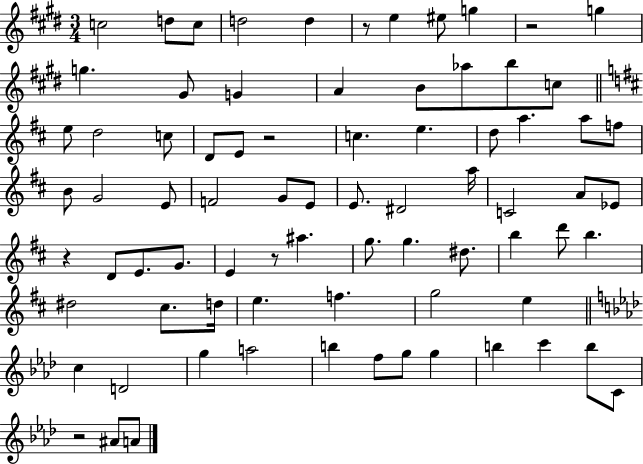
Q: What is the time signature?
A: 3/4